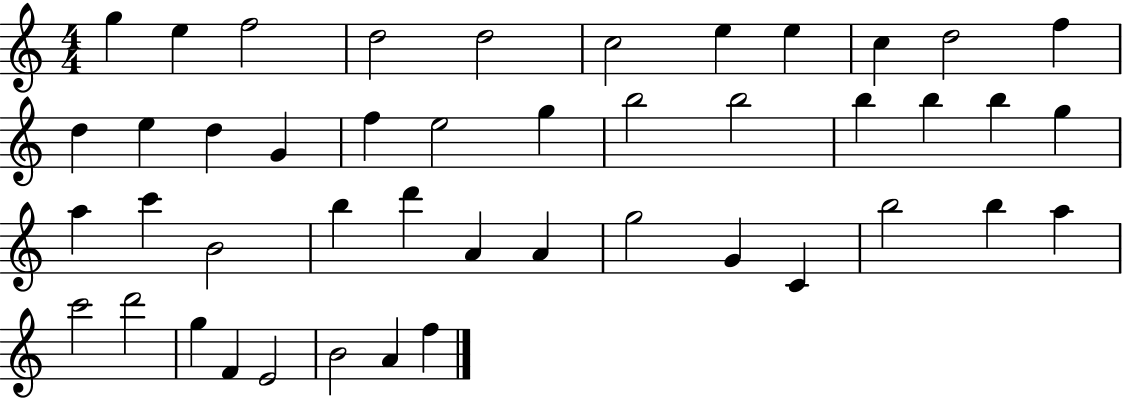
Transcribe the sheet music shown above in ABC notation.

X:1
T:
M:4/4
L:1/8
K:C
g2 e2 f4 | d4 d4 | c4 e2 e2 | c2 d4 f2 |
d2 e2 d2 G2 | f2 e4 g2 | b4 b4 | b2 b2 b2 g2 |
a2 c'2 B4 | b2 d'2 A2 A2 | g4 G2 C2 | b4 b2 a2 |
c'4 d'4 | g2 F2 E4 | B4 A2 f2 |]